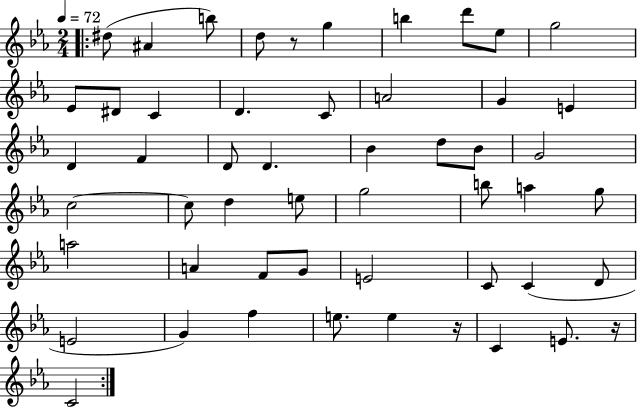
D#5/e A#4/q B5/e D5/e R/e G5/q B5/q D6/e Eb5/e G5/h Eb4/e D#4/e C4/q D4/q. C4/e A4/h G4/q E4/q D4/q F4/q D4/e D4/q. Bb4/q D5/e Bb4/e G4/h C5/h C5/e D5/q E5/e G5/h B5/e A5/q G5/e A5/h A4/q F4/e G4/e E4/h C4/e C4/q D4/e E4/h G4/q F5/q E5/e. E5/q R/s C4/q E4/e. R/s C4/h